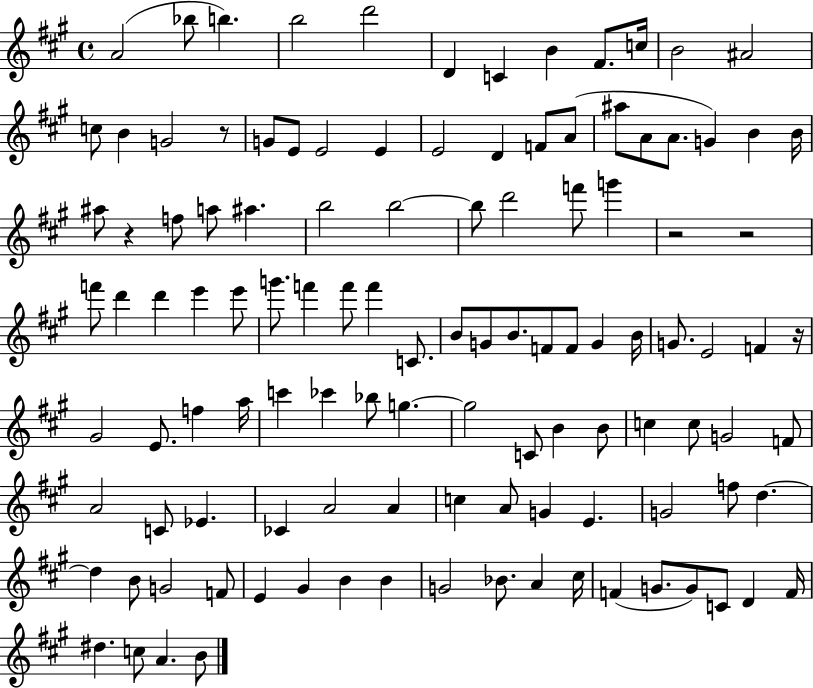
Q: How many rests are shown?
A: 5